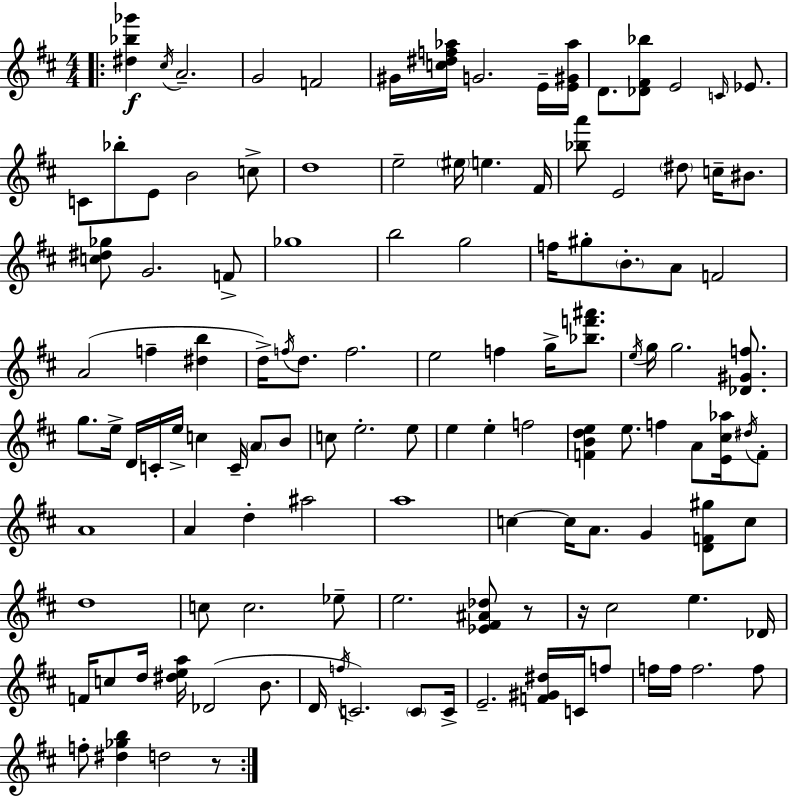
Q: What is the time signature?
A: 4/4